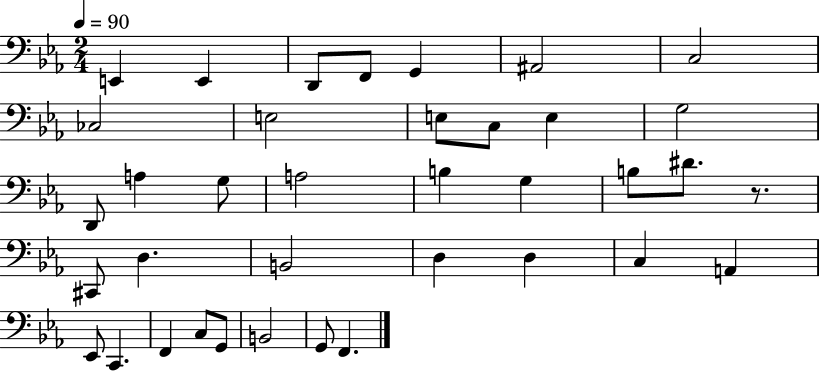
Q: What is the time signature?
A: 2/4